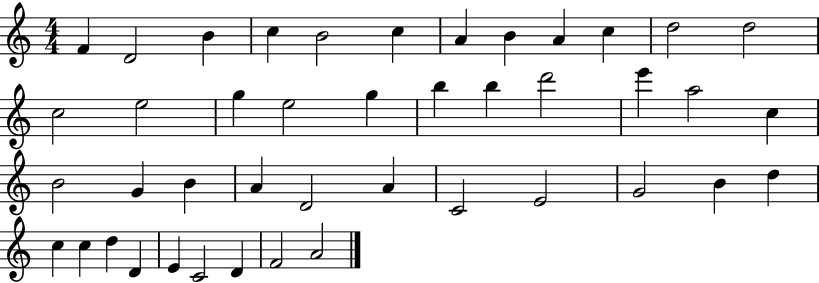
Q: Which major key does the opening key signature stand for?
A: C major